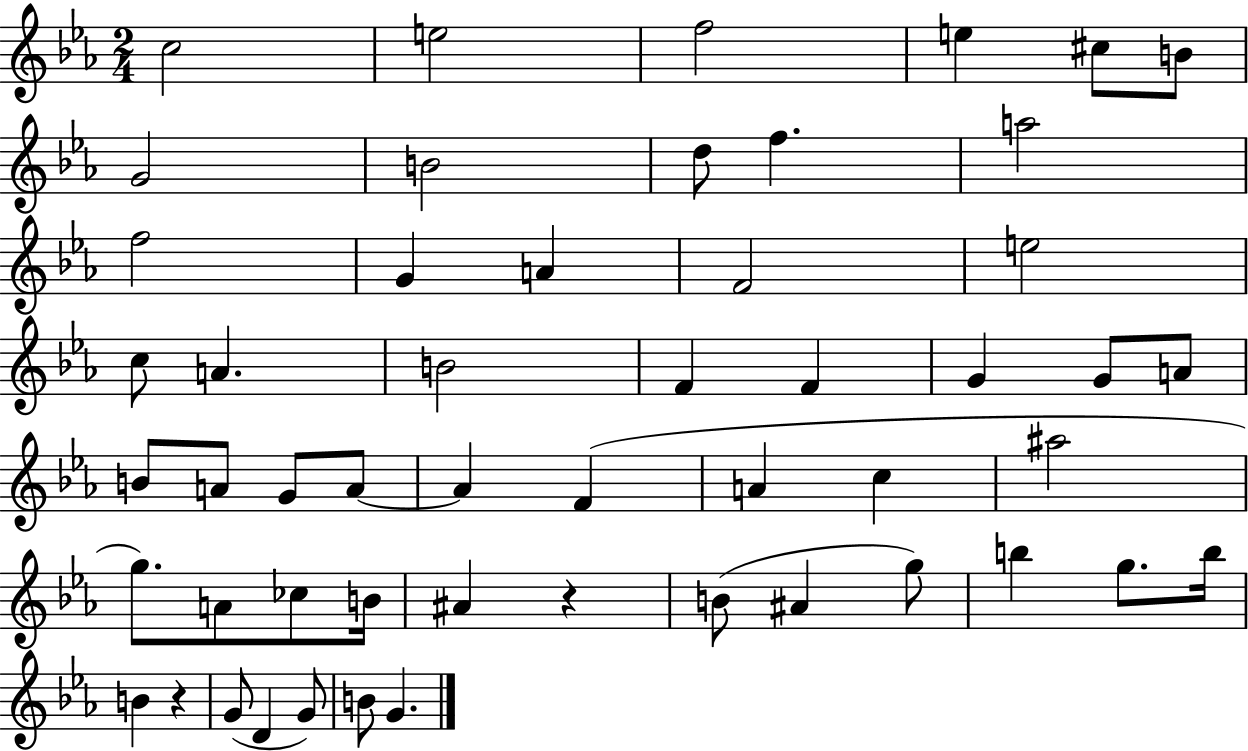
X:1
T:
M:2/4
L:1/8
K:Eb
c4 | =e4 | f4 | =e2 ^c =B |
G4 | =B4 | d f3 | =a4 |
f4 | G2 =A2 | F4 | =e4 |
c =A3 | =B4 | F2 F2 | G2 G =A |
=B =A G =A- | =A2 (F2 | =A2 c2 | ^a4 |
g3/2) =A _c =B/2 | ^A2 z2 | (=B ^A2 g) | =b2 g3/2 =b/2 |
=B2 z2 | (G D2 G) | =B G3 |]